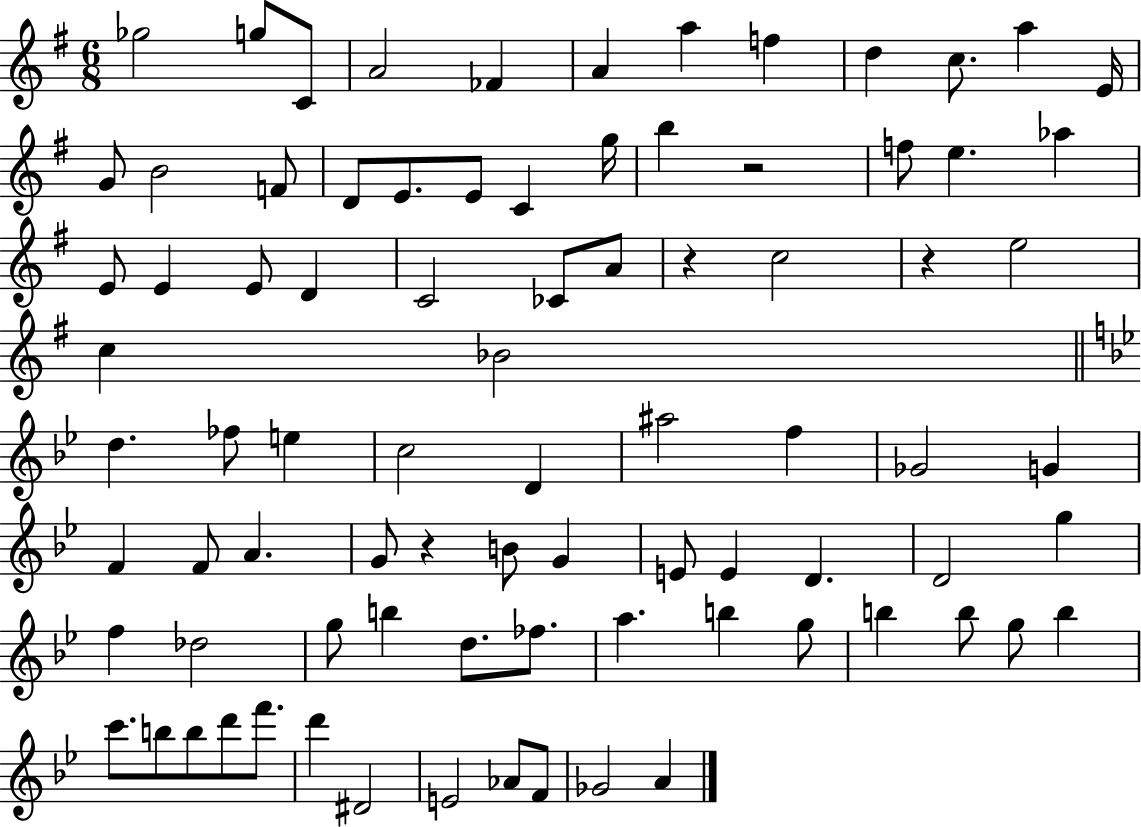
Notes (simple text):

Gb5/h G5/e C4/e A4/h Fb4/q A4/q A5/q F5/q D5/q C5/e. A5/q E4/s G4/e B4/h F4/e D4/e E4/e. E4/e C4/q G5/s B5/q R/h F5/e E5/q. Ab5/q E4/e E4/q E4/e D4/q C4/h Cb4/e A4/e R/q C5/h R/q E5/h C5/q Bb4/h D5/q. Fb5/e E5/q C5/h D4/q A#5/h F5/q Gb4/h G4/q F4/q F4/e A4/q. G4/e R/q B4/e G4/q E4/e E4/q D4/q. D4/h G5/q F5/q Db5/h G5/e B5/q D5/e. Fb5/e. A5/q. B5/q G5/e B5/q B5/e G5/e B5/q C6/e. B5/e B5/e D6/e F6/e. D6/q D#4/h E4/h Ab4/e F4/e Gb4/h A4/q